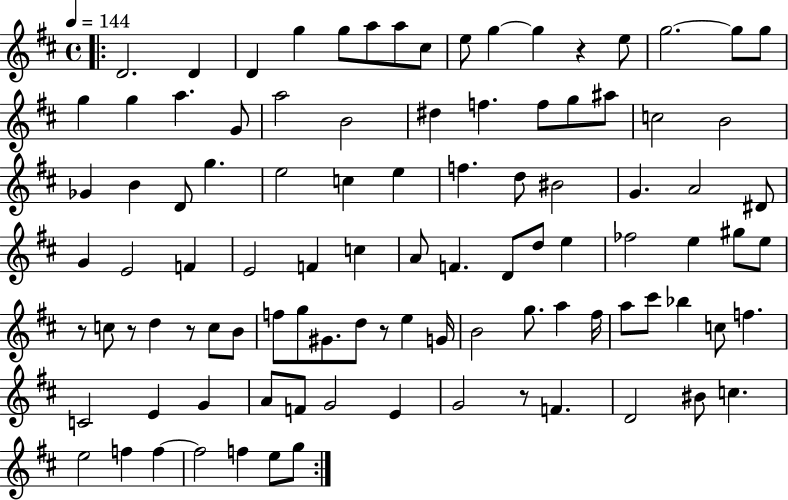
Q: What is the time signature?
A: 4/4